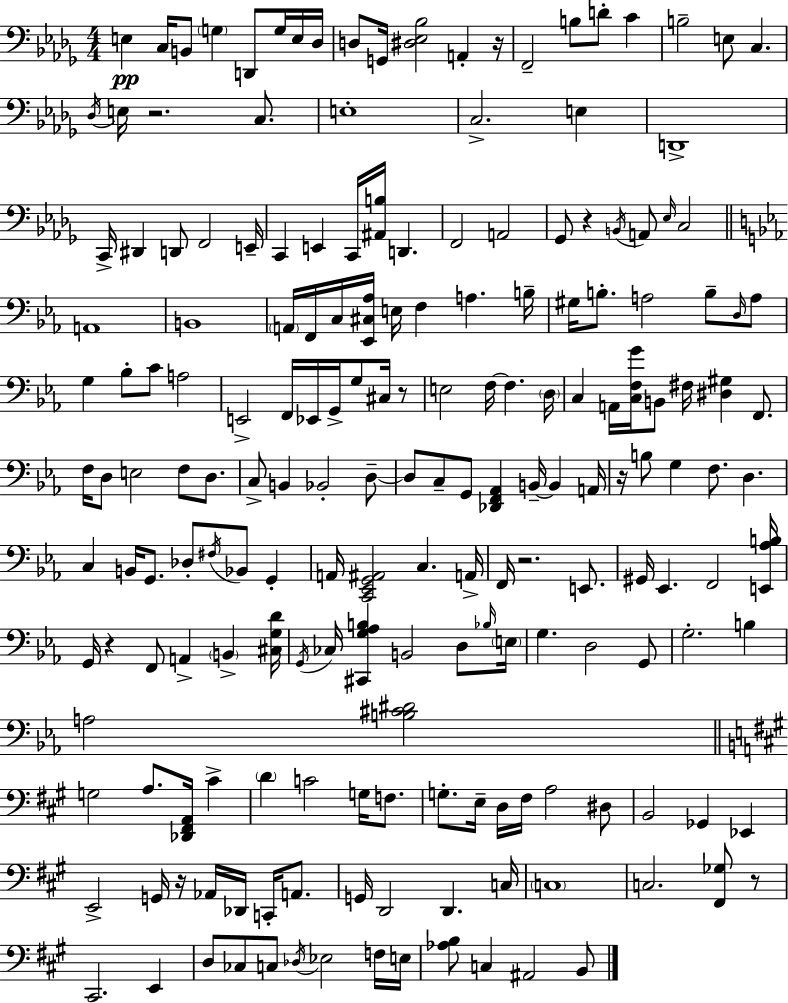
{
  \clef bass
  \numericTimeSignature
  \time 4/4
  \key bes \minor
  e4\pp c16 b,8 \parenthesize g4 d,8 g16 e16 des16 | d8 g,16 <dis ees bes>2 a,4-. r16 | f,2-- b8 d'8-. c'4 | b2-- e8 c4. | \break \acciaccatura { des16 } e16 r2. c8. | e1-. | c2.-> e4 | d,1-> | \break c,16-> dis,4 d,8 f,2 e,16-- | c,4 e,4 c,16 <ais, b>16 d,4. | f,2 a,2 | ges,8 r4 \acciaccatura { b,16 } a,8 \grace { ees16 } c2 | \break \bar "||" \break \key ees \major a,1 | b,1 | \parenthesize a,16 f,16 c16 <ees, cis aes>16 e16 f4 a4. b16-- | gis16 b8.-. a2 b8-- \grace { d16 } a8 | \break g4 bes8-. c'8 a2 | e,2-> f,16 ees,16 g,16-> g8 cis16 r8 | e2 f16~ f4. \parenthesize d16 | c4 a,16 <c f g'>16 b,8 fis16 <dis gis>4 f,8. | \break f16 d8 e2 f8 d8. | c8-> b,4 bes,2-. d8--~ | d8 c8-- g,8 <des, f, aes,>4 b,16--~ b,4 a,16 | r16 b8 g4 f8. d4. | \break c4 b,16 g,8. des8-. \acciaccatura { fis16 } bes,8 g,4-. | a,16 <c, ees, g, ais,>2 c4. a,16-> | f,16 r2. e,8. | gis,16 ees,4. f,2 <e, aes b>16 | \break g,16 r4 f,8 a,4-> \parenthesize b,4-> <cis g d'>16 | \acciaccatura { g,16 } ces16 <cis, g aes b>4 b,2 d8 \grace { bes16 } \parenthesize e16 | g4. d2 g,8 | g2.-. b4 | \break a2 <b cis' dis'>2 | \bar "||" \break \key a \major g2 a8. <des, fis, a,>16 cis'4-> | \parenthesize d'4 c'2 g16 f8. | g8.-. e16-- d16 fis16 a2 dis8 | b,2 ges,4 ees,4 | \break e,2-> g,16 r16 aes,16 des,16 c,16-. a,8. | g,16 d,2 d,4. c16 | \parenthesize c1 | c2. <fis, ges>8 r8 | \break cis,2. e,4 | d8 ces8 c8 \acciaccatura { des16 } ees2 f16 e16 | <aes b>8 c4 ais,2 b,8 | \bar "|."
}